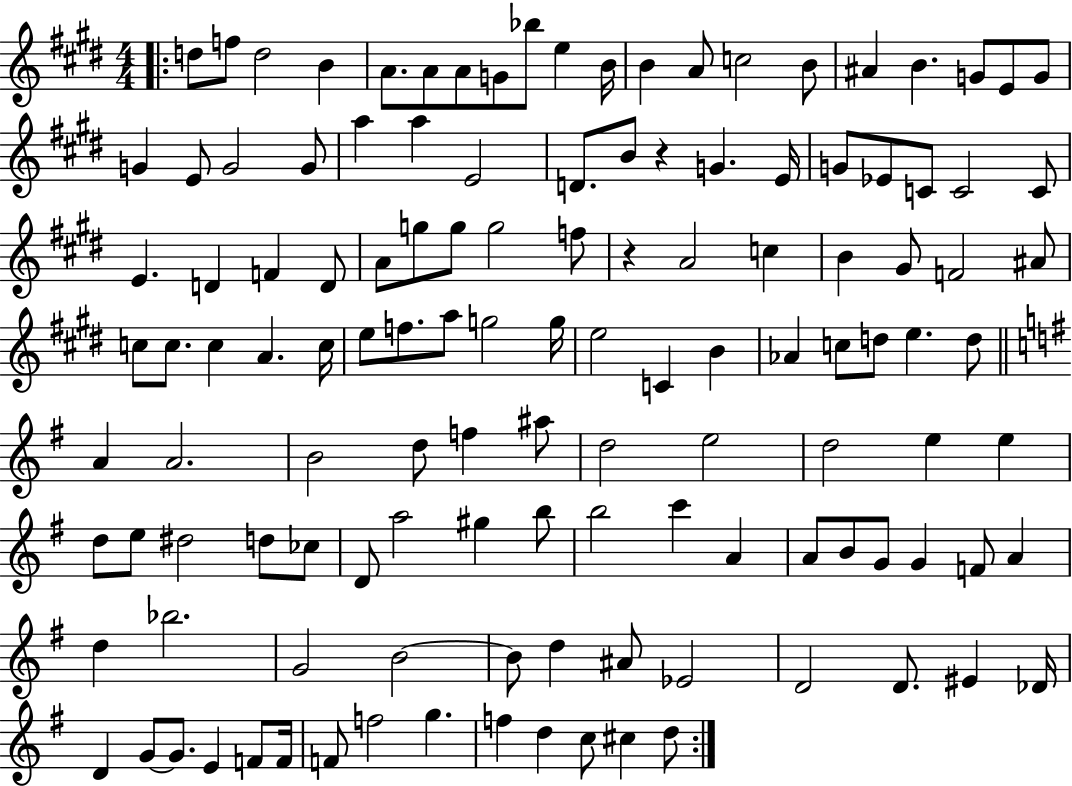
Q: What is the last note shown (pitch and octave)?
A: D5